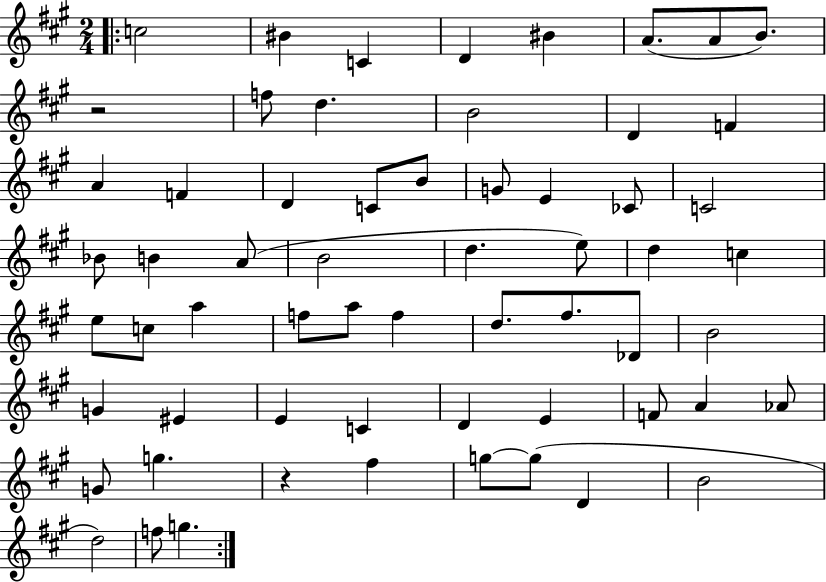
C5/h B#4/q C4/q D4/q B#4/q A4/e. A4/e B4/e. R/h F5/e D5/q. B4/h D4/q F4/q A4/q F4/q D4/q C4/e B4/e G4/e E4/q Cb4/e C4/h Bb4/e B4/q A4/e B4/h D5/q. E5/e D5/q C5/q E5/e C5/e A5/q F5/e A5/e F5/q D5/e. F#5/e. Db4/e B4/h G4/q E#4/q E4/q C4/q D4/q E4/q F4/e A4/q Ab4/e G4/e G5/q. R/q F#5/q G5/e G5/e D4/q B4/h D5/h F5/e G5/q.